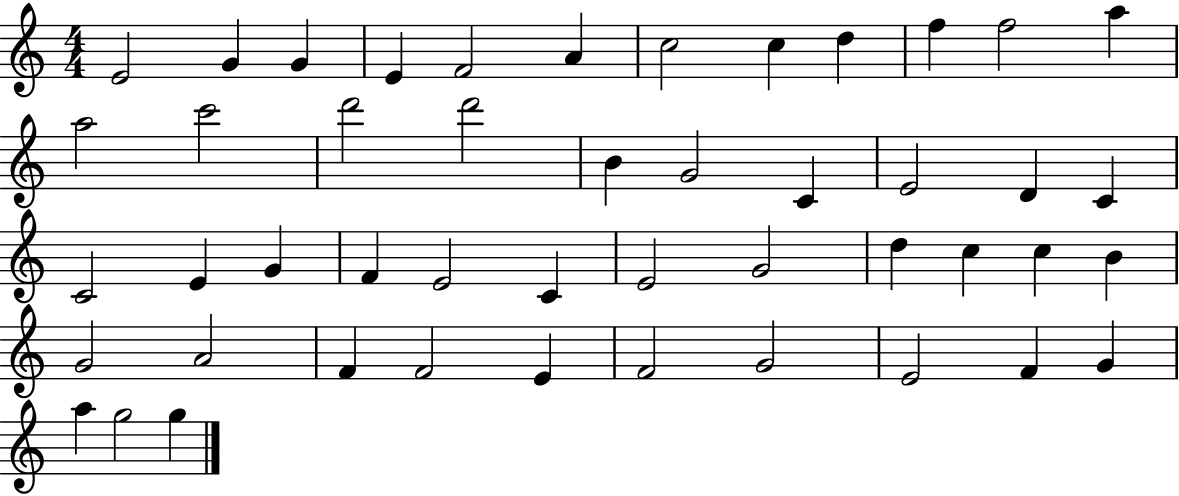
E4/h G4/q G4/q E4/q F4/h A4/q C5/h C5/q D5/q F5/q F5/h A5/q A5/h C6/h D6/h D6/h B4/q G4/h C4/q E4/h D4/q C4/q C4/h E4/q G4/q F4/q E4/h C4/q E4/h G4/h D5/q C5/q C5/q B4/q G4/h A4/h F4/q F4/h E4/q F4/h G4/h E4/h F4/q G4/q A5/q G5/h G5/q